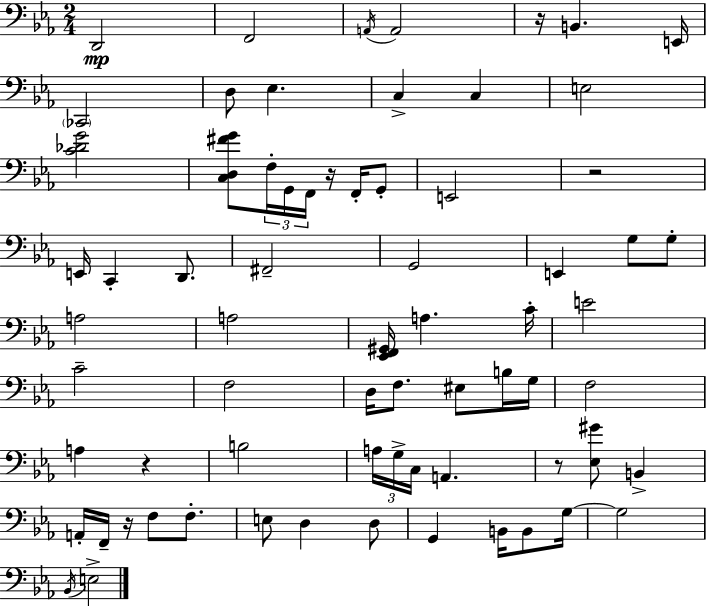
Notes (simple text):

D2/h F2/h {A2/s} A2/h R/s B2/q. E2/s Cb2/h D3/e Eb3/q. C3/q C3/q E3/h [C4,Db4,G4]/h [C3,D3,F#4,G4]/e 3(F3/s G2/s F2/s) R/s F2/s G2/e E2/h R/h E2/s C2/q D2/e. F#2/h G2/h E2/q G3/e G3/e A3/h A3/h [Eb2,F2,G#2]/s A3/q. C4/s E4/h C4/h F3/h D3/s F3/e. E#3/e B3/s G3/s F3/h A3/q R/q B3/h 3(A3/s G3/s C3/s) A2/q. R/e [Eb3,G#4]/e B2/q A2/s F2/s R/s F3/e F3/e. E3/e D3/q D3/e G2/q B2/s B2/e G3/s G3/h {Bb2/s} E3/h